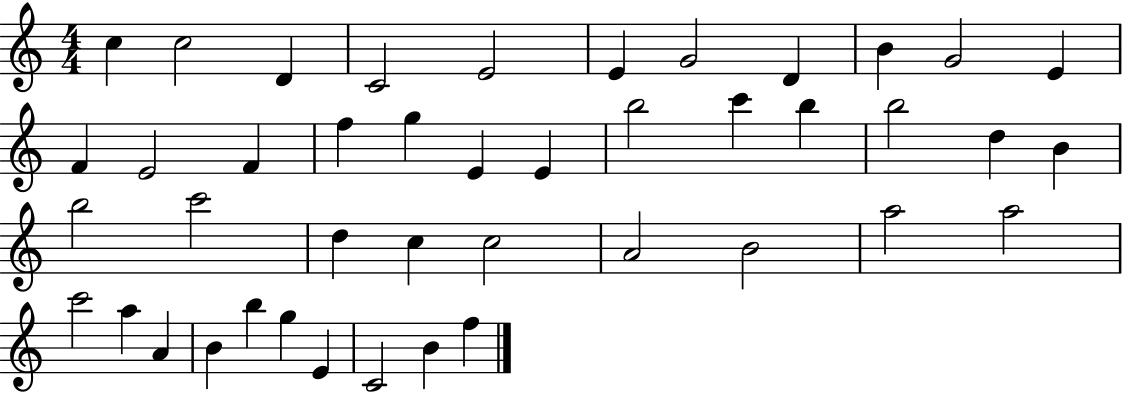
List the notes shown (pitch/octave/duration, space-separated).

C5/q C5/h D4/q C4/h E4/h E4/q G4/h D4/q B4/q G4/h E4/q F4/q E4/h F4/q F5/q G5/q E4/q E4/q B5/h C6/q B5/q B5/h D5/q B4/q B5/h C6/h D5/q C5/q C5/h A4/h B4/h A5/h A5/h C6/h A5/q A4/q B4/q B5/q G5/q E4/q C4/h B4/q F5/q